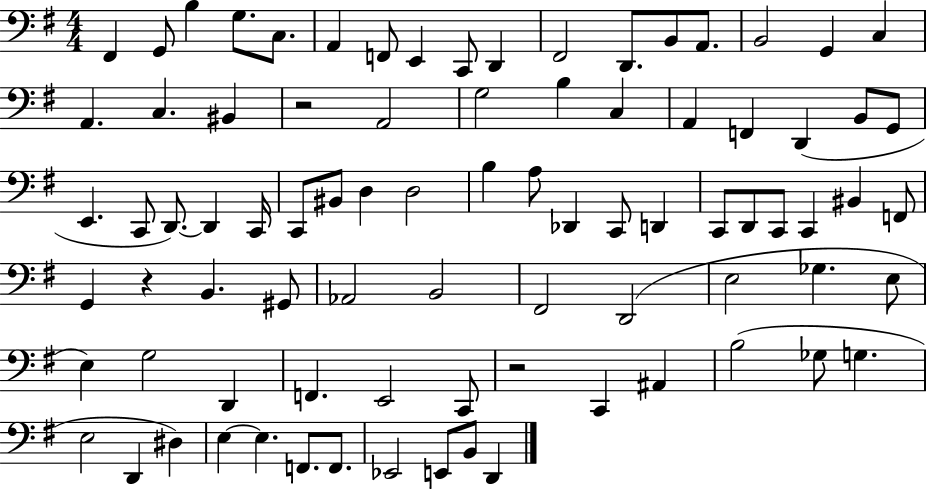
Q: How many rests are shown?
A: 3